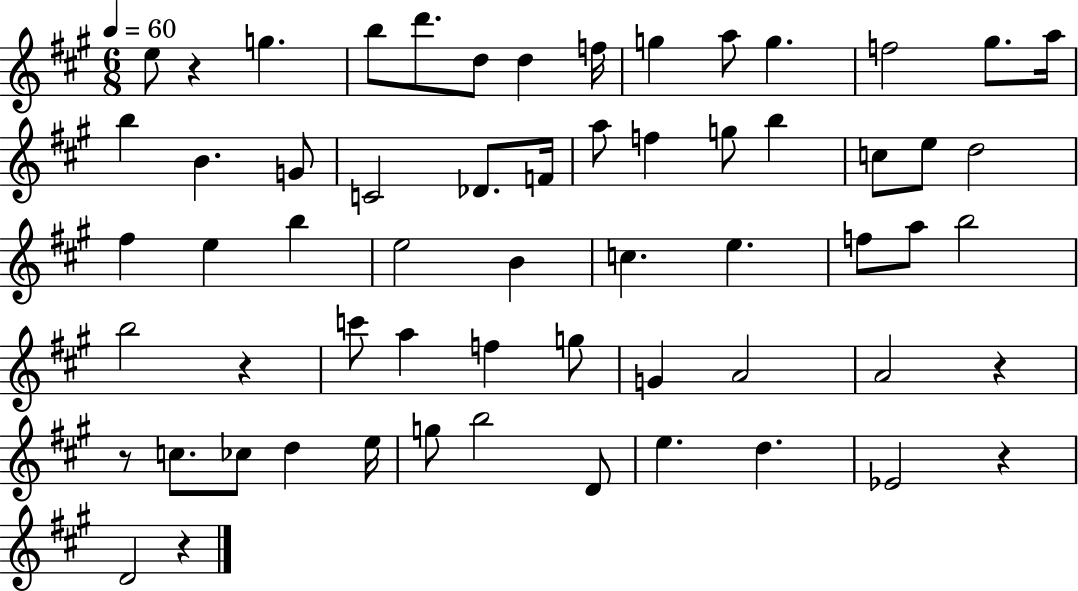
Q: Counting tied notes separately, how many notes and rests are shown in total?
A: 61